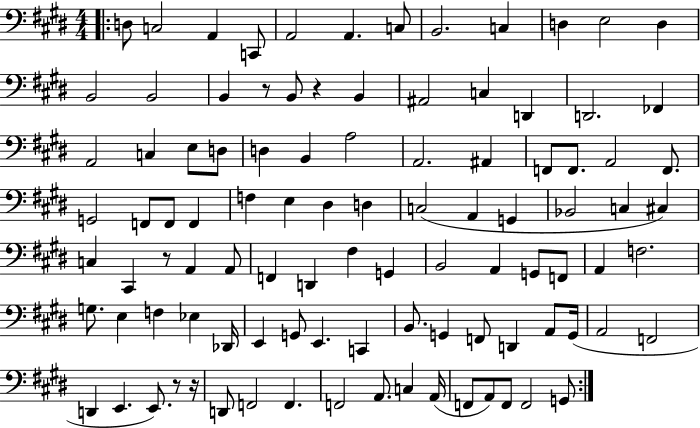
D3/e C3/h A2/q C2/e A2/h A2/q. C3/e B2/h. C3/q D3/q E3/h D3/q B2/h B2/h B2/q R/e B2/e R/q B2/q A#2/h C3/q D2/q D2/h. Fb2/q A2/h C3/q E3/e D3/e D3/q B2/q A3/h A2/h. A#2/q F2/e F2/e. A2/h F2/e. G2/h F2/e F2/e F2/q F3/q E3/q D#3/q D3/q C3/h A2/q G2/q Bb2/h C3/q C#3/q C3/q C#2/q R/e A2/q A2/e F2/q D2/q F#3/q G2/q B2/h A2/q G2/e F2/e A2/q F3/h. G3/e. E3/q F3/q Eb3/q Db2/s E2/q G2/e E2/q. C2/q B2/e. G2/q F2/e D2/q A2/e G2/s A2/h F2/h D2/q E2/q. E2/e. R/e R/s D2/e F2/h F2/q. F2/h A2/e. C3/q A2/s F2/e A2/e F2/e F2/h G2/e